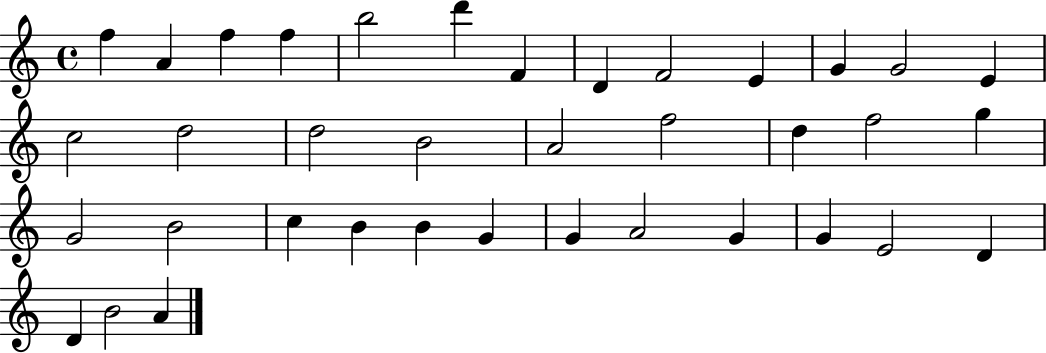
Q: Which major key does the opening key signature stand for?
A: C major